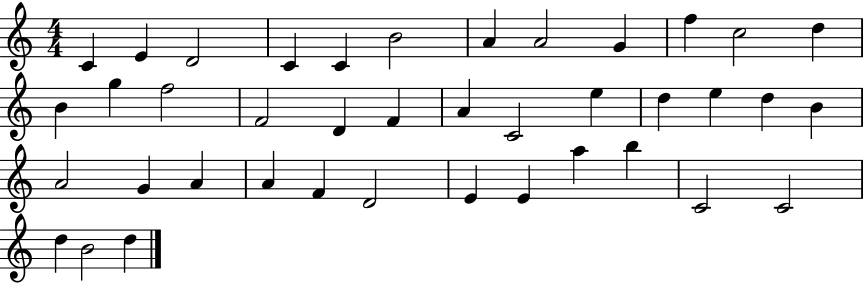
{
  \clef treble
  \numericTimeSignature
  \time 4/4
  \key c \major
  c'4 e'4 d'2 | c'4 c'4 b'2 | a'4 a'2 g'4 | f''4 c''2 d''4 | \break b'4 g''4 f''2 | f'2 d'4 f'4 | a'4 c'2 e''4 | d''4 e''4 d''4 b'4 | \break a'2 g'4 a'4 | a'4 f'4 d'2 | e'4 e'4 a''4 b''4 | c'2 c'2 | \break d''4 b'2 d''4 | \bar "|."
}